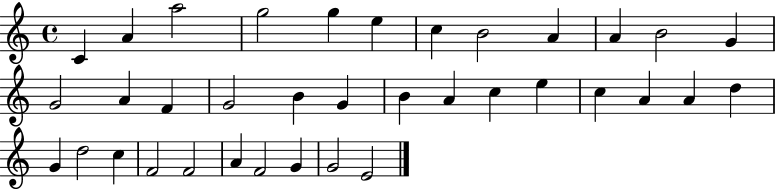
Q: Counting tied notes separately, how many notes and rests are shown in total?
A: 36